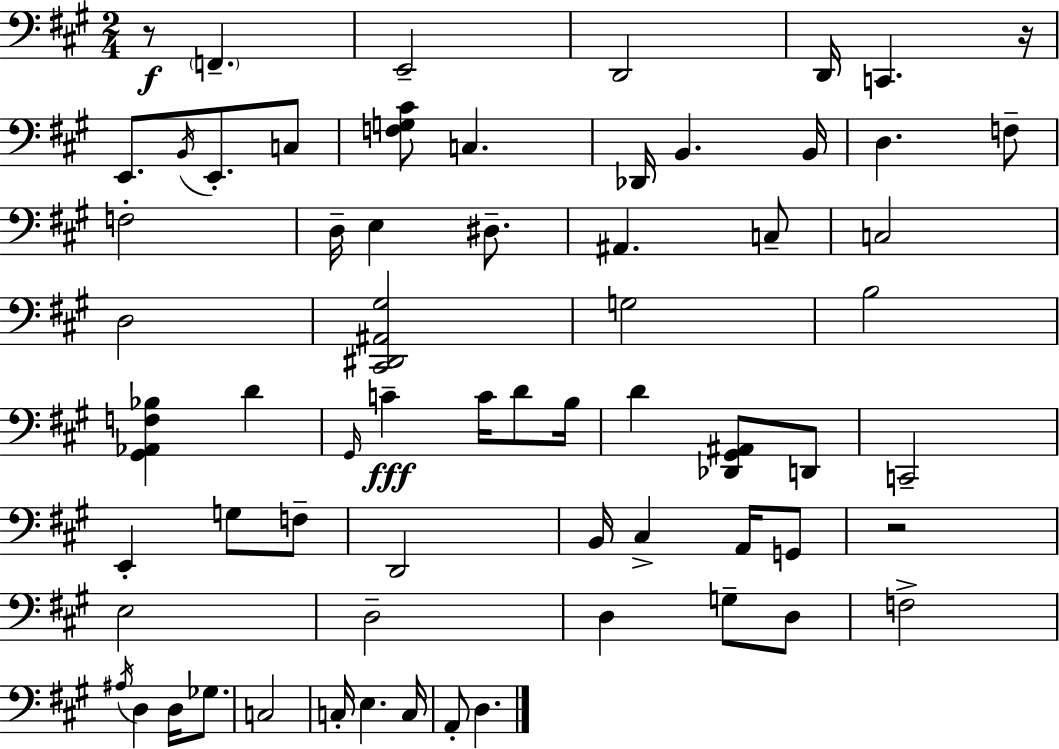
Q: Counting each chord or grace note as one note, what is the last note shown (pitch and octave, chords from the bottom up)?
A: D3